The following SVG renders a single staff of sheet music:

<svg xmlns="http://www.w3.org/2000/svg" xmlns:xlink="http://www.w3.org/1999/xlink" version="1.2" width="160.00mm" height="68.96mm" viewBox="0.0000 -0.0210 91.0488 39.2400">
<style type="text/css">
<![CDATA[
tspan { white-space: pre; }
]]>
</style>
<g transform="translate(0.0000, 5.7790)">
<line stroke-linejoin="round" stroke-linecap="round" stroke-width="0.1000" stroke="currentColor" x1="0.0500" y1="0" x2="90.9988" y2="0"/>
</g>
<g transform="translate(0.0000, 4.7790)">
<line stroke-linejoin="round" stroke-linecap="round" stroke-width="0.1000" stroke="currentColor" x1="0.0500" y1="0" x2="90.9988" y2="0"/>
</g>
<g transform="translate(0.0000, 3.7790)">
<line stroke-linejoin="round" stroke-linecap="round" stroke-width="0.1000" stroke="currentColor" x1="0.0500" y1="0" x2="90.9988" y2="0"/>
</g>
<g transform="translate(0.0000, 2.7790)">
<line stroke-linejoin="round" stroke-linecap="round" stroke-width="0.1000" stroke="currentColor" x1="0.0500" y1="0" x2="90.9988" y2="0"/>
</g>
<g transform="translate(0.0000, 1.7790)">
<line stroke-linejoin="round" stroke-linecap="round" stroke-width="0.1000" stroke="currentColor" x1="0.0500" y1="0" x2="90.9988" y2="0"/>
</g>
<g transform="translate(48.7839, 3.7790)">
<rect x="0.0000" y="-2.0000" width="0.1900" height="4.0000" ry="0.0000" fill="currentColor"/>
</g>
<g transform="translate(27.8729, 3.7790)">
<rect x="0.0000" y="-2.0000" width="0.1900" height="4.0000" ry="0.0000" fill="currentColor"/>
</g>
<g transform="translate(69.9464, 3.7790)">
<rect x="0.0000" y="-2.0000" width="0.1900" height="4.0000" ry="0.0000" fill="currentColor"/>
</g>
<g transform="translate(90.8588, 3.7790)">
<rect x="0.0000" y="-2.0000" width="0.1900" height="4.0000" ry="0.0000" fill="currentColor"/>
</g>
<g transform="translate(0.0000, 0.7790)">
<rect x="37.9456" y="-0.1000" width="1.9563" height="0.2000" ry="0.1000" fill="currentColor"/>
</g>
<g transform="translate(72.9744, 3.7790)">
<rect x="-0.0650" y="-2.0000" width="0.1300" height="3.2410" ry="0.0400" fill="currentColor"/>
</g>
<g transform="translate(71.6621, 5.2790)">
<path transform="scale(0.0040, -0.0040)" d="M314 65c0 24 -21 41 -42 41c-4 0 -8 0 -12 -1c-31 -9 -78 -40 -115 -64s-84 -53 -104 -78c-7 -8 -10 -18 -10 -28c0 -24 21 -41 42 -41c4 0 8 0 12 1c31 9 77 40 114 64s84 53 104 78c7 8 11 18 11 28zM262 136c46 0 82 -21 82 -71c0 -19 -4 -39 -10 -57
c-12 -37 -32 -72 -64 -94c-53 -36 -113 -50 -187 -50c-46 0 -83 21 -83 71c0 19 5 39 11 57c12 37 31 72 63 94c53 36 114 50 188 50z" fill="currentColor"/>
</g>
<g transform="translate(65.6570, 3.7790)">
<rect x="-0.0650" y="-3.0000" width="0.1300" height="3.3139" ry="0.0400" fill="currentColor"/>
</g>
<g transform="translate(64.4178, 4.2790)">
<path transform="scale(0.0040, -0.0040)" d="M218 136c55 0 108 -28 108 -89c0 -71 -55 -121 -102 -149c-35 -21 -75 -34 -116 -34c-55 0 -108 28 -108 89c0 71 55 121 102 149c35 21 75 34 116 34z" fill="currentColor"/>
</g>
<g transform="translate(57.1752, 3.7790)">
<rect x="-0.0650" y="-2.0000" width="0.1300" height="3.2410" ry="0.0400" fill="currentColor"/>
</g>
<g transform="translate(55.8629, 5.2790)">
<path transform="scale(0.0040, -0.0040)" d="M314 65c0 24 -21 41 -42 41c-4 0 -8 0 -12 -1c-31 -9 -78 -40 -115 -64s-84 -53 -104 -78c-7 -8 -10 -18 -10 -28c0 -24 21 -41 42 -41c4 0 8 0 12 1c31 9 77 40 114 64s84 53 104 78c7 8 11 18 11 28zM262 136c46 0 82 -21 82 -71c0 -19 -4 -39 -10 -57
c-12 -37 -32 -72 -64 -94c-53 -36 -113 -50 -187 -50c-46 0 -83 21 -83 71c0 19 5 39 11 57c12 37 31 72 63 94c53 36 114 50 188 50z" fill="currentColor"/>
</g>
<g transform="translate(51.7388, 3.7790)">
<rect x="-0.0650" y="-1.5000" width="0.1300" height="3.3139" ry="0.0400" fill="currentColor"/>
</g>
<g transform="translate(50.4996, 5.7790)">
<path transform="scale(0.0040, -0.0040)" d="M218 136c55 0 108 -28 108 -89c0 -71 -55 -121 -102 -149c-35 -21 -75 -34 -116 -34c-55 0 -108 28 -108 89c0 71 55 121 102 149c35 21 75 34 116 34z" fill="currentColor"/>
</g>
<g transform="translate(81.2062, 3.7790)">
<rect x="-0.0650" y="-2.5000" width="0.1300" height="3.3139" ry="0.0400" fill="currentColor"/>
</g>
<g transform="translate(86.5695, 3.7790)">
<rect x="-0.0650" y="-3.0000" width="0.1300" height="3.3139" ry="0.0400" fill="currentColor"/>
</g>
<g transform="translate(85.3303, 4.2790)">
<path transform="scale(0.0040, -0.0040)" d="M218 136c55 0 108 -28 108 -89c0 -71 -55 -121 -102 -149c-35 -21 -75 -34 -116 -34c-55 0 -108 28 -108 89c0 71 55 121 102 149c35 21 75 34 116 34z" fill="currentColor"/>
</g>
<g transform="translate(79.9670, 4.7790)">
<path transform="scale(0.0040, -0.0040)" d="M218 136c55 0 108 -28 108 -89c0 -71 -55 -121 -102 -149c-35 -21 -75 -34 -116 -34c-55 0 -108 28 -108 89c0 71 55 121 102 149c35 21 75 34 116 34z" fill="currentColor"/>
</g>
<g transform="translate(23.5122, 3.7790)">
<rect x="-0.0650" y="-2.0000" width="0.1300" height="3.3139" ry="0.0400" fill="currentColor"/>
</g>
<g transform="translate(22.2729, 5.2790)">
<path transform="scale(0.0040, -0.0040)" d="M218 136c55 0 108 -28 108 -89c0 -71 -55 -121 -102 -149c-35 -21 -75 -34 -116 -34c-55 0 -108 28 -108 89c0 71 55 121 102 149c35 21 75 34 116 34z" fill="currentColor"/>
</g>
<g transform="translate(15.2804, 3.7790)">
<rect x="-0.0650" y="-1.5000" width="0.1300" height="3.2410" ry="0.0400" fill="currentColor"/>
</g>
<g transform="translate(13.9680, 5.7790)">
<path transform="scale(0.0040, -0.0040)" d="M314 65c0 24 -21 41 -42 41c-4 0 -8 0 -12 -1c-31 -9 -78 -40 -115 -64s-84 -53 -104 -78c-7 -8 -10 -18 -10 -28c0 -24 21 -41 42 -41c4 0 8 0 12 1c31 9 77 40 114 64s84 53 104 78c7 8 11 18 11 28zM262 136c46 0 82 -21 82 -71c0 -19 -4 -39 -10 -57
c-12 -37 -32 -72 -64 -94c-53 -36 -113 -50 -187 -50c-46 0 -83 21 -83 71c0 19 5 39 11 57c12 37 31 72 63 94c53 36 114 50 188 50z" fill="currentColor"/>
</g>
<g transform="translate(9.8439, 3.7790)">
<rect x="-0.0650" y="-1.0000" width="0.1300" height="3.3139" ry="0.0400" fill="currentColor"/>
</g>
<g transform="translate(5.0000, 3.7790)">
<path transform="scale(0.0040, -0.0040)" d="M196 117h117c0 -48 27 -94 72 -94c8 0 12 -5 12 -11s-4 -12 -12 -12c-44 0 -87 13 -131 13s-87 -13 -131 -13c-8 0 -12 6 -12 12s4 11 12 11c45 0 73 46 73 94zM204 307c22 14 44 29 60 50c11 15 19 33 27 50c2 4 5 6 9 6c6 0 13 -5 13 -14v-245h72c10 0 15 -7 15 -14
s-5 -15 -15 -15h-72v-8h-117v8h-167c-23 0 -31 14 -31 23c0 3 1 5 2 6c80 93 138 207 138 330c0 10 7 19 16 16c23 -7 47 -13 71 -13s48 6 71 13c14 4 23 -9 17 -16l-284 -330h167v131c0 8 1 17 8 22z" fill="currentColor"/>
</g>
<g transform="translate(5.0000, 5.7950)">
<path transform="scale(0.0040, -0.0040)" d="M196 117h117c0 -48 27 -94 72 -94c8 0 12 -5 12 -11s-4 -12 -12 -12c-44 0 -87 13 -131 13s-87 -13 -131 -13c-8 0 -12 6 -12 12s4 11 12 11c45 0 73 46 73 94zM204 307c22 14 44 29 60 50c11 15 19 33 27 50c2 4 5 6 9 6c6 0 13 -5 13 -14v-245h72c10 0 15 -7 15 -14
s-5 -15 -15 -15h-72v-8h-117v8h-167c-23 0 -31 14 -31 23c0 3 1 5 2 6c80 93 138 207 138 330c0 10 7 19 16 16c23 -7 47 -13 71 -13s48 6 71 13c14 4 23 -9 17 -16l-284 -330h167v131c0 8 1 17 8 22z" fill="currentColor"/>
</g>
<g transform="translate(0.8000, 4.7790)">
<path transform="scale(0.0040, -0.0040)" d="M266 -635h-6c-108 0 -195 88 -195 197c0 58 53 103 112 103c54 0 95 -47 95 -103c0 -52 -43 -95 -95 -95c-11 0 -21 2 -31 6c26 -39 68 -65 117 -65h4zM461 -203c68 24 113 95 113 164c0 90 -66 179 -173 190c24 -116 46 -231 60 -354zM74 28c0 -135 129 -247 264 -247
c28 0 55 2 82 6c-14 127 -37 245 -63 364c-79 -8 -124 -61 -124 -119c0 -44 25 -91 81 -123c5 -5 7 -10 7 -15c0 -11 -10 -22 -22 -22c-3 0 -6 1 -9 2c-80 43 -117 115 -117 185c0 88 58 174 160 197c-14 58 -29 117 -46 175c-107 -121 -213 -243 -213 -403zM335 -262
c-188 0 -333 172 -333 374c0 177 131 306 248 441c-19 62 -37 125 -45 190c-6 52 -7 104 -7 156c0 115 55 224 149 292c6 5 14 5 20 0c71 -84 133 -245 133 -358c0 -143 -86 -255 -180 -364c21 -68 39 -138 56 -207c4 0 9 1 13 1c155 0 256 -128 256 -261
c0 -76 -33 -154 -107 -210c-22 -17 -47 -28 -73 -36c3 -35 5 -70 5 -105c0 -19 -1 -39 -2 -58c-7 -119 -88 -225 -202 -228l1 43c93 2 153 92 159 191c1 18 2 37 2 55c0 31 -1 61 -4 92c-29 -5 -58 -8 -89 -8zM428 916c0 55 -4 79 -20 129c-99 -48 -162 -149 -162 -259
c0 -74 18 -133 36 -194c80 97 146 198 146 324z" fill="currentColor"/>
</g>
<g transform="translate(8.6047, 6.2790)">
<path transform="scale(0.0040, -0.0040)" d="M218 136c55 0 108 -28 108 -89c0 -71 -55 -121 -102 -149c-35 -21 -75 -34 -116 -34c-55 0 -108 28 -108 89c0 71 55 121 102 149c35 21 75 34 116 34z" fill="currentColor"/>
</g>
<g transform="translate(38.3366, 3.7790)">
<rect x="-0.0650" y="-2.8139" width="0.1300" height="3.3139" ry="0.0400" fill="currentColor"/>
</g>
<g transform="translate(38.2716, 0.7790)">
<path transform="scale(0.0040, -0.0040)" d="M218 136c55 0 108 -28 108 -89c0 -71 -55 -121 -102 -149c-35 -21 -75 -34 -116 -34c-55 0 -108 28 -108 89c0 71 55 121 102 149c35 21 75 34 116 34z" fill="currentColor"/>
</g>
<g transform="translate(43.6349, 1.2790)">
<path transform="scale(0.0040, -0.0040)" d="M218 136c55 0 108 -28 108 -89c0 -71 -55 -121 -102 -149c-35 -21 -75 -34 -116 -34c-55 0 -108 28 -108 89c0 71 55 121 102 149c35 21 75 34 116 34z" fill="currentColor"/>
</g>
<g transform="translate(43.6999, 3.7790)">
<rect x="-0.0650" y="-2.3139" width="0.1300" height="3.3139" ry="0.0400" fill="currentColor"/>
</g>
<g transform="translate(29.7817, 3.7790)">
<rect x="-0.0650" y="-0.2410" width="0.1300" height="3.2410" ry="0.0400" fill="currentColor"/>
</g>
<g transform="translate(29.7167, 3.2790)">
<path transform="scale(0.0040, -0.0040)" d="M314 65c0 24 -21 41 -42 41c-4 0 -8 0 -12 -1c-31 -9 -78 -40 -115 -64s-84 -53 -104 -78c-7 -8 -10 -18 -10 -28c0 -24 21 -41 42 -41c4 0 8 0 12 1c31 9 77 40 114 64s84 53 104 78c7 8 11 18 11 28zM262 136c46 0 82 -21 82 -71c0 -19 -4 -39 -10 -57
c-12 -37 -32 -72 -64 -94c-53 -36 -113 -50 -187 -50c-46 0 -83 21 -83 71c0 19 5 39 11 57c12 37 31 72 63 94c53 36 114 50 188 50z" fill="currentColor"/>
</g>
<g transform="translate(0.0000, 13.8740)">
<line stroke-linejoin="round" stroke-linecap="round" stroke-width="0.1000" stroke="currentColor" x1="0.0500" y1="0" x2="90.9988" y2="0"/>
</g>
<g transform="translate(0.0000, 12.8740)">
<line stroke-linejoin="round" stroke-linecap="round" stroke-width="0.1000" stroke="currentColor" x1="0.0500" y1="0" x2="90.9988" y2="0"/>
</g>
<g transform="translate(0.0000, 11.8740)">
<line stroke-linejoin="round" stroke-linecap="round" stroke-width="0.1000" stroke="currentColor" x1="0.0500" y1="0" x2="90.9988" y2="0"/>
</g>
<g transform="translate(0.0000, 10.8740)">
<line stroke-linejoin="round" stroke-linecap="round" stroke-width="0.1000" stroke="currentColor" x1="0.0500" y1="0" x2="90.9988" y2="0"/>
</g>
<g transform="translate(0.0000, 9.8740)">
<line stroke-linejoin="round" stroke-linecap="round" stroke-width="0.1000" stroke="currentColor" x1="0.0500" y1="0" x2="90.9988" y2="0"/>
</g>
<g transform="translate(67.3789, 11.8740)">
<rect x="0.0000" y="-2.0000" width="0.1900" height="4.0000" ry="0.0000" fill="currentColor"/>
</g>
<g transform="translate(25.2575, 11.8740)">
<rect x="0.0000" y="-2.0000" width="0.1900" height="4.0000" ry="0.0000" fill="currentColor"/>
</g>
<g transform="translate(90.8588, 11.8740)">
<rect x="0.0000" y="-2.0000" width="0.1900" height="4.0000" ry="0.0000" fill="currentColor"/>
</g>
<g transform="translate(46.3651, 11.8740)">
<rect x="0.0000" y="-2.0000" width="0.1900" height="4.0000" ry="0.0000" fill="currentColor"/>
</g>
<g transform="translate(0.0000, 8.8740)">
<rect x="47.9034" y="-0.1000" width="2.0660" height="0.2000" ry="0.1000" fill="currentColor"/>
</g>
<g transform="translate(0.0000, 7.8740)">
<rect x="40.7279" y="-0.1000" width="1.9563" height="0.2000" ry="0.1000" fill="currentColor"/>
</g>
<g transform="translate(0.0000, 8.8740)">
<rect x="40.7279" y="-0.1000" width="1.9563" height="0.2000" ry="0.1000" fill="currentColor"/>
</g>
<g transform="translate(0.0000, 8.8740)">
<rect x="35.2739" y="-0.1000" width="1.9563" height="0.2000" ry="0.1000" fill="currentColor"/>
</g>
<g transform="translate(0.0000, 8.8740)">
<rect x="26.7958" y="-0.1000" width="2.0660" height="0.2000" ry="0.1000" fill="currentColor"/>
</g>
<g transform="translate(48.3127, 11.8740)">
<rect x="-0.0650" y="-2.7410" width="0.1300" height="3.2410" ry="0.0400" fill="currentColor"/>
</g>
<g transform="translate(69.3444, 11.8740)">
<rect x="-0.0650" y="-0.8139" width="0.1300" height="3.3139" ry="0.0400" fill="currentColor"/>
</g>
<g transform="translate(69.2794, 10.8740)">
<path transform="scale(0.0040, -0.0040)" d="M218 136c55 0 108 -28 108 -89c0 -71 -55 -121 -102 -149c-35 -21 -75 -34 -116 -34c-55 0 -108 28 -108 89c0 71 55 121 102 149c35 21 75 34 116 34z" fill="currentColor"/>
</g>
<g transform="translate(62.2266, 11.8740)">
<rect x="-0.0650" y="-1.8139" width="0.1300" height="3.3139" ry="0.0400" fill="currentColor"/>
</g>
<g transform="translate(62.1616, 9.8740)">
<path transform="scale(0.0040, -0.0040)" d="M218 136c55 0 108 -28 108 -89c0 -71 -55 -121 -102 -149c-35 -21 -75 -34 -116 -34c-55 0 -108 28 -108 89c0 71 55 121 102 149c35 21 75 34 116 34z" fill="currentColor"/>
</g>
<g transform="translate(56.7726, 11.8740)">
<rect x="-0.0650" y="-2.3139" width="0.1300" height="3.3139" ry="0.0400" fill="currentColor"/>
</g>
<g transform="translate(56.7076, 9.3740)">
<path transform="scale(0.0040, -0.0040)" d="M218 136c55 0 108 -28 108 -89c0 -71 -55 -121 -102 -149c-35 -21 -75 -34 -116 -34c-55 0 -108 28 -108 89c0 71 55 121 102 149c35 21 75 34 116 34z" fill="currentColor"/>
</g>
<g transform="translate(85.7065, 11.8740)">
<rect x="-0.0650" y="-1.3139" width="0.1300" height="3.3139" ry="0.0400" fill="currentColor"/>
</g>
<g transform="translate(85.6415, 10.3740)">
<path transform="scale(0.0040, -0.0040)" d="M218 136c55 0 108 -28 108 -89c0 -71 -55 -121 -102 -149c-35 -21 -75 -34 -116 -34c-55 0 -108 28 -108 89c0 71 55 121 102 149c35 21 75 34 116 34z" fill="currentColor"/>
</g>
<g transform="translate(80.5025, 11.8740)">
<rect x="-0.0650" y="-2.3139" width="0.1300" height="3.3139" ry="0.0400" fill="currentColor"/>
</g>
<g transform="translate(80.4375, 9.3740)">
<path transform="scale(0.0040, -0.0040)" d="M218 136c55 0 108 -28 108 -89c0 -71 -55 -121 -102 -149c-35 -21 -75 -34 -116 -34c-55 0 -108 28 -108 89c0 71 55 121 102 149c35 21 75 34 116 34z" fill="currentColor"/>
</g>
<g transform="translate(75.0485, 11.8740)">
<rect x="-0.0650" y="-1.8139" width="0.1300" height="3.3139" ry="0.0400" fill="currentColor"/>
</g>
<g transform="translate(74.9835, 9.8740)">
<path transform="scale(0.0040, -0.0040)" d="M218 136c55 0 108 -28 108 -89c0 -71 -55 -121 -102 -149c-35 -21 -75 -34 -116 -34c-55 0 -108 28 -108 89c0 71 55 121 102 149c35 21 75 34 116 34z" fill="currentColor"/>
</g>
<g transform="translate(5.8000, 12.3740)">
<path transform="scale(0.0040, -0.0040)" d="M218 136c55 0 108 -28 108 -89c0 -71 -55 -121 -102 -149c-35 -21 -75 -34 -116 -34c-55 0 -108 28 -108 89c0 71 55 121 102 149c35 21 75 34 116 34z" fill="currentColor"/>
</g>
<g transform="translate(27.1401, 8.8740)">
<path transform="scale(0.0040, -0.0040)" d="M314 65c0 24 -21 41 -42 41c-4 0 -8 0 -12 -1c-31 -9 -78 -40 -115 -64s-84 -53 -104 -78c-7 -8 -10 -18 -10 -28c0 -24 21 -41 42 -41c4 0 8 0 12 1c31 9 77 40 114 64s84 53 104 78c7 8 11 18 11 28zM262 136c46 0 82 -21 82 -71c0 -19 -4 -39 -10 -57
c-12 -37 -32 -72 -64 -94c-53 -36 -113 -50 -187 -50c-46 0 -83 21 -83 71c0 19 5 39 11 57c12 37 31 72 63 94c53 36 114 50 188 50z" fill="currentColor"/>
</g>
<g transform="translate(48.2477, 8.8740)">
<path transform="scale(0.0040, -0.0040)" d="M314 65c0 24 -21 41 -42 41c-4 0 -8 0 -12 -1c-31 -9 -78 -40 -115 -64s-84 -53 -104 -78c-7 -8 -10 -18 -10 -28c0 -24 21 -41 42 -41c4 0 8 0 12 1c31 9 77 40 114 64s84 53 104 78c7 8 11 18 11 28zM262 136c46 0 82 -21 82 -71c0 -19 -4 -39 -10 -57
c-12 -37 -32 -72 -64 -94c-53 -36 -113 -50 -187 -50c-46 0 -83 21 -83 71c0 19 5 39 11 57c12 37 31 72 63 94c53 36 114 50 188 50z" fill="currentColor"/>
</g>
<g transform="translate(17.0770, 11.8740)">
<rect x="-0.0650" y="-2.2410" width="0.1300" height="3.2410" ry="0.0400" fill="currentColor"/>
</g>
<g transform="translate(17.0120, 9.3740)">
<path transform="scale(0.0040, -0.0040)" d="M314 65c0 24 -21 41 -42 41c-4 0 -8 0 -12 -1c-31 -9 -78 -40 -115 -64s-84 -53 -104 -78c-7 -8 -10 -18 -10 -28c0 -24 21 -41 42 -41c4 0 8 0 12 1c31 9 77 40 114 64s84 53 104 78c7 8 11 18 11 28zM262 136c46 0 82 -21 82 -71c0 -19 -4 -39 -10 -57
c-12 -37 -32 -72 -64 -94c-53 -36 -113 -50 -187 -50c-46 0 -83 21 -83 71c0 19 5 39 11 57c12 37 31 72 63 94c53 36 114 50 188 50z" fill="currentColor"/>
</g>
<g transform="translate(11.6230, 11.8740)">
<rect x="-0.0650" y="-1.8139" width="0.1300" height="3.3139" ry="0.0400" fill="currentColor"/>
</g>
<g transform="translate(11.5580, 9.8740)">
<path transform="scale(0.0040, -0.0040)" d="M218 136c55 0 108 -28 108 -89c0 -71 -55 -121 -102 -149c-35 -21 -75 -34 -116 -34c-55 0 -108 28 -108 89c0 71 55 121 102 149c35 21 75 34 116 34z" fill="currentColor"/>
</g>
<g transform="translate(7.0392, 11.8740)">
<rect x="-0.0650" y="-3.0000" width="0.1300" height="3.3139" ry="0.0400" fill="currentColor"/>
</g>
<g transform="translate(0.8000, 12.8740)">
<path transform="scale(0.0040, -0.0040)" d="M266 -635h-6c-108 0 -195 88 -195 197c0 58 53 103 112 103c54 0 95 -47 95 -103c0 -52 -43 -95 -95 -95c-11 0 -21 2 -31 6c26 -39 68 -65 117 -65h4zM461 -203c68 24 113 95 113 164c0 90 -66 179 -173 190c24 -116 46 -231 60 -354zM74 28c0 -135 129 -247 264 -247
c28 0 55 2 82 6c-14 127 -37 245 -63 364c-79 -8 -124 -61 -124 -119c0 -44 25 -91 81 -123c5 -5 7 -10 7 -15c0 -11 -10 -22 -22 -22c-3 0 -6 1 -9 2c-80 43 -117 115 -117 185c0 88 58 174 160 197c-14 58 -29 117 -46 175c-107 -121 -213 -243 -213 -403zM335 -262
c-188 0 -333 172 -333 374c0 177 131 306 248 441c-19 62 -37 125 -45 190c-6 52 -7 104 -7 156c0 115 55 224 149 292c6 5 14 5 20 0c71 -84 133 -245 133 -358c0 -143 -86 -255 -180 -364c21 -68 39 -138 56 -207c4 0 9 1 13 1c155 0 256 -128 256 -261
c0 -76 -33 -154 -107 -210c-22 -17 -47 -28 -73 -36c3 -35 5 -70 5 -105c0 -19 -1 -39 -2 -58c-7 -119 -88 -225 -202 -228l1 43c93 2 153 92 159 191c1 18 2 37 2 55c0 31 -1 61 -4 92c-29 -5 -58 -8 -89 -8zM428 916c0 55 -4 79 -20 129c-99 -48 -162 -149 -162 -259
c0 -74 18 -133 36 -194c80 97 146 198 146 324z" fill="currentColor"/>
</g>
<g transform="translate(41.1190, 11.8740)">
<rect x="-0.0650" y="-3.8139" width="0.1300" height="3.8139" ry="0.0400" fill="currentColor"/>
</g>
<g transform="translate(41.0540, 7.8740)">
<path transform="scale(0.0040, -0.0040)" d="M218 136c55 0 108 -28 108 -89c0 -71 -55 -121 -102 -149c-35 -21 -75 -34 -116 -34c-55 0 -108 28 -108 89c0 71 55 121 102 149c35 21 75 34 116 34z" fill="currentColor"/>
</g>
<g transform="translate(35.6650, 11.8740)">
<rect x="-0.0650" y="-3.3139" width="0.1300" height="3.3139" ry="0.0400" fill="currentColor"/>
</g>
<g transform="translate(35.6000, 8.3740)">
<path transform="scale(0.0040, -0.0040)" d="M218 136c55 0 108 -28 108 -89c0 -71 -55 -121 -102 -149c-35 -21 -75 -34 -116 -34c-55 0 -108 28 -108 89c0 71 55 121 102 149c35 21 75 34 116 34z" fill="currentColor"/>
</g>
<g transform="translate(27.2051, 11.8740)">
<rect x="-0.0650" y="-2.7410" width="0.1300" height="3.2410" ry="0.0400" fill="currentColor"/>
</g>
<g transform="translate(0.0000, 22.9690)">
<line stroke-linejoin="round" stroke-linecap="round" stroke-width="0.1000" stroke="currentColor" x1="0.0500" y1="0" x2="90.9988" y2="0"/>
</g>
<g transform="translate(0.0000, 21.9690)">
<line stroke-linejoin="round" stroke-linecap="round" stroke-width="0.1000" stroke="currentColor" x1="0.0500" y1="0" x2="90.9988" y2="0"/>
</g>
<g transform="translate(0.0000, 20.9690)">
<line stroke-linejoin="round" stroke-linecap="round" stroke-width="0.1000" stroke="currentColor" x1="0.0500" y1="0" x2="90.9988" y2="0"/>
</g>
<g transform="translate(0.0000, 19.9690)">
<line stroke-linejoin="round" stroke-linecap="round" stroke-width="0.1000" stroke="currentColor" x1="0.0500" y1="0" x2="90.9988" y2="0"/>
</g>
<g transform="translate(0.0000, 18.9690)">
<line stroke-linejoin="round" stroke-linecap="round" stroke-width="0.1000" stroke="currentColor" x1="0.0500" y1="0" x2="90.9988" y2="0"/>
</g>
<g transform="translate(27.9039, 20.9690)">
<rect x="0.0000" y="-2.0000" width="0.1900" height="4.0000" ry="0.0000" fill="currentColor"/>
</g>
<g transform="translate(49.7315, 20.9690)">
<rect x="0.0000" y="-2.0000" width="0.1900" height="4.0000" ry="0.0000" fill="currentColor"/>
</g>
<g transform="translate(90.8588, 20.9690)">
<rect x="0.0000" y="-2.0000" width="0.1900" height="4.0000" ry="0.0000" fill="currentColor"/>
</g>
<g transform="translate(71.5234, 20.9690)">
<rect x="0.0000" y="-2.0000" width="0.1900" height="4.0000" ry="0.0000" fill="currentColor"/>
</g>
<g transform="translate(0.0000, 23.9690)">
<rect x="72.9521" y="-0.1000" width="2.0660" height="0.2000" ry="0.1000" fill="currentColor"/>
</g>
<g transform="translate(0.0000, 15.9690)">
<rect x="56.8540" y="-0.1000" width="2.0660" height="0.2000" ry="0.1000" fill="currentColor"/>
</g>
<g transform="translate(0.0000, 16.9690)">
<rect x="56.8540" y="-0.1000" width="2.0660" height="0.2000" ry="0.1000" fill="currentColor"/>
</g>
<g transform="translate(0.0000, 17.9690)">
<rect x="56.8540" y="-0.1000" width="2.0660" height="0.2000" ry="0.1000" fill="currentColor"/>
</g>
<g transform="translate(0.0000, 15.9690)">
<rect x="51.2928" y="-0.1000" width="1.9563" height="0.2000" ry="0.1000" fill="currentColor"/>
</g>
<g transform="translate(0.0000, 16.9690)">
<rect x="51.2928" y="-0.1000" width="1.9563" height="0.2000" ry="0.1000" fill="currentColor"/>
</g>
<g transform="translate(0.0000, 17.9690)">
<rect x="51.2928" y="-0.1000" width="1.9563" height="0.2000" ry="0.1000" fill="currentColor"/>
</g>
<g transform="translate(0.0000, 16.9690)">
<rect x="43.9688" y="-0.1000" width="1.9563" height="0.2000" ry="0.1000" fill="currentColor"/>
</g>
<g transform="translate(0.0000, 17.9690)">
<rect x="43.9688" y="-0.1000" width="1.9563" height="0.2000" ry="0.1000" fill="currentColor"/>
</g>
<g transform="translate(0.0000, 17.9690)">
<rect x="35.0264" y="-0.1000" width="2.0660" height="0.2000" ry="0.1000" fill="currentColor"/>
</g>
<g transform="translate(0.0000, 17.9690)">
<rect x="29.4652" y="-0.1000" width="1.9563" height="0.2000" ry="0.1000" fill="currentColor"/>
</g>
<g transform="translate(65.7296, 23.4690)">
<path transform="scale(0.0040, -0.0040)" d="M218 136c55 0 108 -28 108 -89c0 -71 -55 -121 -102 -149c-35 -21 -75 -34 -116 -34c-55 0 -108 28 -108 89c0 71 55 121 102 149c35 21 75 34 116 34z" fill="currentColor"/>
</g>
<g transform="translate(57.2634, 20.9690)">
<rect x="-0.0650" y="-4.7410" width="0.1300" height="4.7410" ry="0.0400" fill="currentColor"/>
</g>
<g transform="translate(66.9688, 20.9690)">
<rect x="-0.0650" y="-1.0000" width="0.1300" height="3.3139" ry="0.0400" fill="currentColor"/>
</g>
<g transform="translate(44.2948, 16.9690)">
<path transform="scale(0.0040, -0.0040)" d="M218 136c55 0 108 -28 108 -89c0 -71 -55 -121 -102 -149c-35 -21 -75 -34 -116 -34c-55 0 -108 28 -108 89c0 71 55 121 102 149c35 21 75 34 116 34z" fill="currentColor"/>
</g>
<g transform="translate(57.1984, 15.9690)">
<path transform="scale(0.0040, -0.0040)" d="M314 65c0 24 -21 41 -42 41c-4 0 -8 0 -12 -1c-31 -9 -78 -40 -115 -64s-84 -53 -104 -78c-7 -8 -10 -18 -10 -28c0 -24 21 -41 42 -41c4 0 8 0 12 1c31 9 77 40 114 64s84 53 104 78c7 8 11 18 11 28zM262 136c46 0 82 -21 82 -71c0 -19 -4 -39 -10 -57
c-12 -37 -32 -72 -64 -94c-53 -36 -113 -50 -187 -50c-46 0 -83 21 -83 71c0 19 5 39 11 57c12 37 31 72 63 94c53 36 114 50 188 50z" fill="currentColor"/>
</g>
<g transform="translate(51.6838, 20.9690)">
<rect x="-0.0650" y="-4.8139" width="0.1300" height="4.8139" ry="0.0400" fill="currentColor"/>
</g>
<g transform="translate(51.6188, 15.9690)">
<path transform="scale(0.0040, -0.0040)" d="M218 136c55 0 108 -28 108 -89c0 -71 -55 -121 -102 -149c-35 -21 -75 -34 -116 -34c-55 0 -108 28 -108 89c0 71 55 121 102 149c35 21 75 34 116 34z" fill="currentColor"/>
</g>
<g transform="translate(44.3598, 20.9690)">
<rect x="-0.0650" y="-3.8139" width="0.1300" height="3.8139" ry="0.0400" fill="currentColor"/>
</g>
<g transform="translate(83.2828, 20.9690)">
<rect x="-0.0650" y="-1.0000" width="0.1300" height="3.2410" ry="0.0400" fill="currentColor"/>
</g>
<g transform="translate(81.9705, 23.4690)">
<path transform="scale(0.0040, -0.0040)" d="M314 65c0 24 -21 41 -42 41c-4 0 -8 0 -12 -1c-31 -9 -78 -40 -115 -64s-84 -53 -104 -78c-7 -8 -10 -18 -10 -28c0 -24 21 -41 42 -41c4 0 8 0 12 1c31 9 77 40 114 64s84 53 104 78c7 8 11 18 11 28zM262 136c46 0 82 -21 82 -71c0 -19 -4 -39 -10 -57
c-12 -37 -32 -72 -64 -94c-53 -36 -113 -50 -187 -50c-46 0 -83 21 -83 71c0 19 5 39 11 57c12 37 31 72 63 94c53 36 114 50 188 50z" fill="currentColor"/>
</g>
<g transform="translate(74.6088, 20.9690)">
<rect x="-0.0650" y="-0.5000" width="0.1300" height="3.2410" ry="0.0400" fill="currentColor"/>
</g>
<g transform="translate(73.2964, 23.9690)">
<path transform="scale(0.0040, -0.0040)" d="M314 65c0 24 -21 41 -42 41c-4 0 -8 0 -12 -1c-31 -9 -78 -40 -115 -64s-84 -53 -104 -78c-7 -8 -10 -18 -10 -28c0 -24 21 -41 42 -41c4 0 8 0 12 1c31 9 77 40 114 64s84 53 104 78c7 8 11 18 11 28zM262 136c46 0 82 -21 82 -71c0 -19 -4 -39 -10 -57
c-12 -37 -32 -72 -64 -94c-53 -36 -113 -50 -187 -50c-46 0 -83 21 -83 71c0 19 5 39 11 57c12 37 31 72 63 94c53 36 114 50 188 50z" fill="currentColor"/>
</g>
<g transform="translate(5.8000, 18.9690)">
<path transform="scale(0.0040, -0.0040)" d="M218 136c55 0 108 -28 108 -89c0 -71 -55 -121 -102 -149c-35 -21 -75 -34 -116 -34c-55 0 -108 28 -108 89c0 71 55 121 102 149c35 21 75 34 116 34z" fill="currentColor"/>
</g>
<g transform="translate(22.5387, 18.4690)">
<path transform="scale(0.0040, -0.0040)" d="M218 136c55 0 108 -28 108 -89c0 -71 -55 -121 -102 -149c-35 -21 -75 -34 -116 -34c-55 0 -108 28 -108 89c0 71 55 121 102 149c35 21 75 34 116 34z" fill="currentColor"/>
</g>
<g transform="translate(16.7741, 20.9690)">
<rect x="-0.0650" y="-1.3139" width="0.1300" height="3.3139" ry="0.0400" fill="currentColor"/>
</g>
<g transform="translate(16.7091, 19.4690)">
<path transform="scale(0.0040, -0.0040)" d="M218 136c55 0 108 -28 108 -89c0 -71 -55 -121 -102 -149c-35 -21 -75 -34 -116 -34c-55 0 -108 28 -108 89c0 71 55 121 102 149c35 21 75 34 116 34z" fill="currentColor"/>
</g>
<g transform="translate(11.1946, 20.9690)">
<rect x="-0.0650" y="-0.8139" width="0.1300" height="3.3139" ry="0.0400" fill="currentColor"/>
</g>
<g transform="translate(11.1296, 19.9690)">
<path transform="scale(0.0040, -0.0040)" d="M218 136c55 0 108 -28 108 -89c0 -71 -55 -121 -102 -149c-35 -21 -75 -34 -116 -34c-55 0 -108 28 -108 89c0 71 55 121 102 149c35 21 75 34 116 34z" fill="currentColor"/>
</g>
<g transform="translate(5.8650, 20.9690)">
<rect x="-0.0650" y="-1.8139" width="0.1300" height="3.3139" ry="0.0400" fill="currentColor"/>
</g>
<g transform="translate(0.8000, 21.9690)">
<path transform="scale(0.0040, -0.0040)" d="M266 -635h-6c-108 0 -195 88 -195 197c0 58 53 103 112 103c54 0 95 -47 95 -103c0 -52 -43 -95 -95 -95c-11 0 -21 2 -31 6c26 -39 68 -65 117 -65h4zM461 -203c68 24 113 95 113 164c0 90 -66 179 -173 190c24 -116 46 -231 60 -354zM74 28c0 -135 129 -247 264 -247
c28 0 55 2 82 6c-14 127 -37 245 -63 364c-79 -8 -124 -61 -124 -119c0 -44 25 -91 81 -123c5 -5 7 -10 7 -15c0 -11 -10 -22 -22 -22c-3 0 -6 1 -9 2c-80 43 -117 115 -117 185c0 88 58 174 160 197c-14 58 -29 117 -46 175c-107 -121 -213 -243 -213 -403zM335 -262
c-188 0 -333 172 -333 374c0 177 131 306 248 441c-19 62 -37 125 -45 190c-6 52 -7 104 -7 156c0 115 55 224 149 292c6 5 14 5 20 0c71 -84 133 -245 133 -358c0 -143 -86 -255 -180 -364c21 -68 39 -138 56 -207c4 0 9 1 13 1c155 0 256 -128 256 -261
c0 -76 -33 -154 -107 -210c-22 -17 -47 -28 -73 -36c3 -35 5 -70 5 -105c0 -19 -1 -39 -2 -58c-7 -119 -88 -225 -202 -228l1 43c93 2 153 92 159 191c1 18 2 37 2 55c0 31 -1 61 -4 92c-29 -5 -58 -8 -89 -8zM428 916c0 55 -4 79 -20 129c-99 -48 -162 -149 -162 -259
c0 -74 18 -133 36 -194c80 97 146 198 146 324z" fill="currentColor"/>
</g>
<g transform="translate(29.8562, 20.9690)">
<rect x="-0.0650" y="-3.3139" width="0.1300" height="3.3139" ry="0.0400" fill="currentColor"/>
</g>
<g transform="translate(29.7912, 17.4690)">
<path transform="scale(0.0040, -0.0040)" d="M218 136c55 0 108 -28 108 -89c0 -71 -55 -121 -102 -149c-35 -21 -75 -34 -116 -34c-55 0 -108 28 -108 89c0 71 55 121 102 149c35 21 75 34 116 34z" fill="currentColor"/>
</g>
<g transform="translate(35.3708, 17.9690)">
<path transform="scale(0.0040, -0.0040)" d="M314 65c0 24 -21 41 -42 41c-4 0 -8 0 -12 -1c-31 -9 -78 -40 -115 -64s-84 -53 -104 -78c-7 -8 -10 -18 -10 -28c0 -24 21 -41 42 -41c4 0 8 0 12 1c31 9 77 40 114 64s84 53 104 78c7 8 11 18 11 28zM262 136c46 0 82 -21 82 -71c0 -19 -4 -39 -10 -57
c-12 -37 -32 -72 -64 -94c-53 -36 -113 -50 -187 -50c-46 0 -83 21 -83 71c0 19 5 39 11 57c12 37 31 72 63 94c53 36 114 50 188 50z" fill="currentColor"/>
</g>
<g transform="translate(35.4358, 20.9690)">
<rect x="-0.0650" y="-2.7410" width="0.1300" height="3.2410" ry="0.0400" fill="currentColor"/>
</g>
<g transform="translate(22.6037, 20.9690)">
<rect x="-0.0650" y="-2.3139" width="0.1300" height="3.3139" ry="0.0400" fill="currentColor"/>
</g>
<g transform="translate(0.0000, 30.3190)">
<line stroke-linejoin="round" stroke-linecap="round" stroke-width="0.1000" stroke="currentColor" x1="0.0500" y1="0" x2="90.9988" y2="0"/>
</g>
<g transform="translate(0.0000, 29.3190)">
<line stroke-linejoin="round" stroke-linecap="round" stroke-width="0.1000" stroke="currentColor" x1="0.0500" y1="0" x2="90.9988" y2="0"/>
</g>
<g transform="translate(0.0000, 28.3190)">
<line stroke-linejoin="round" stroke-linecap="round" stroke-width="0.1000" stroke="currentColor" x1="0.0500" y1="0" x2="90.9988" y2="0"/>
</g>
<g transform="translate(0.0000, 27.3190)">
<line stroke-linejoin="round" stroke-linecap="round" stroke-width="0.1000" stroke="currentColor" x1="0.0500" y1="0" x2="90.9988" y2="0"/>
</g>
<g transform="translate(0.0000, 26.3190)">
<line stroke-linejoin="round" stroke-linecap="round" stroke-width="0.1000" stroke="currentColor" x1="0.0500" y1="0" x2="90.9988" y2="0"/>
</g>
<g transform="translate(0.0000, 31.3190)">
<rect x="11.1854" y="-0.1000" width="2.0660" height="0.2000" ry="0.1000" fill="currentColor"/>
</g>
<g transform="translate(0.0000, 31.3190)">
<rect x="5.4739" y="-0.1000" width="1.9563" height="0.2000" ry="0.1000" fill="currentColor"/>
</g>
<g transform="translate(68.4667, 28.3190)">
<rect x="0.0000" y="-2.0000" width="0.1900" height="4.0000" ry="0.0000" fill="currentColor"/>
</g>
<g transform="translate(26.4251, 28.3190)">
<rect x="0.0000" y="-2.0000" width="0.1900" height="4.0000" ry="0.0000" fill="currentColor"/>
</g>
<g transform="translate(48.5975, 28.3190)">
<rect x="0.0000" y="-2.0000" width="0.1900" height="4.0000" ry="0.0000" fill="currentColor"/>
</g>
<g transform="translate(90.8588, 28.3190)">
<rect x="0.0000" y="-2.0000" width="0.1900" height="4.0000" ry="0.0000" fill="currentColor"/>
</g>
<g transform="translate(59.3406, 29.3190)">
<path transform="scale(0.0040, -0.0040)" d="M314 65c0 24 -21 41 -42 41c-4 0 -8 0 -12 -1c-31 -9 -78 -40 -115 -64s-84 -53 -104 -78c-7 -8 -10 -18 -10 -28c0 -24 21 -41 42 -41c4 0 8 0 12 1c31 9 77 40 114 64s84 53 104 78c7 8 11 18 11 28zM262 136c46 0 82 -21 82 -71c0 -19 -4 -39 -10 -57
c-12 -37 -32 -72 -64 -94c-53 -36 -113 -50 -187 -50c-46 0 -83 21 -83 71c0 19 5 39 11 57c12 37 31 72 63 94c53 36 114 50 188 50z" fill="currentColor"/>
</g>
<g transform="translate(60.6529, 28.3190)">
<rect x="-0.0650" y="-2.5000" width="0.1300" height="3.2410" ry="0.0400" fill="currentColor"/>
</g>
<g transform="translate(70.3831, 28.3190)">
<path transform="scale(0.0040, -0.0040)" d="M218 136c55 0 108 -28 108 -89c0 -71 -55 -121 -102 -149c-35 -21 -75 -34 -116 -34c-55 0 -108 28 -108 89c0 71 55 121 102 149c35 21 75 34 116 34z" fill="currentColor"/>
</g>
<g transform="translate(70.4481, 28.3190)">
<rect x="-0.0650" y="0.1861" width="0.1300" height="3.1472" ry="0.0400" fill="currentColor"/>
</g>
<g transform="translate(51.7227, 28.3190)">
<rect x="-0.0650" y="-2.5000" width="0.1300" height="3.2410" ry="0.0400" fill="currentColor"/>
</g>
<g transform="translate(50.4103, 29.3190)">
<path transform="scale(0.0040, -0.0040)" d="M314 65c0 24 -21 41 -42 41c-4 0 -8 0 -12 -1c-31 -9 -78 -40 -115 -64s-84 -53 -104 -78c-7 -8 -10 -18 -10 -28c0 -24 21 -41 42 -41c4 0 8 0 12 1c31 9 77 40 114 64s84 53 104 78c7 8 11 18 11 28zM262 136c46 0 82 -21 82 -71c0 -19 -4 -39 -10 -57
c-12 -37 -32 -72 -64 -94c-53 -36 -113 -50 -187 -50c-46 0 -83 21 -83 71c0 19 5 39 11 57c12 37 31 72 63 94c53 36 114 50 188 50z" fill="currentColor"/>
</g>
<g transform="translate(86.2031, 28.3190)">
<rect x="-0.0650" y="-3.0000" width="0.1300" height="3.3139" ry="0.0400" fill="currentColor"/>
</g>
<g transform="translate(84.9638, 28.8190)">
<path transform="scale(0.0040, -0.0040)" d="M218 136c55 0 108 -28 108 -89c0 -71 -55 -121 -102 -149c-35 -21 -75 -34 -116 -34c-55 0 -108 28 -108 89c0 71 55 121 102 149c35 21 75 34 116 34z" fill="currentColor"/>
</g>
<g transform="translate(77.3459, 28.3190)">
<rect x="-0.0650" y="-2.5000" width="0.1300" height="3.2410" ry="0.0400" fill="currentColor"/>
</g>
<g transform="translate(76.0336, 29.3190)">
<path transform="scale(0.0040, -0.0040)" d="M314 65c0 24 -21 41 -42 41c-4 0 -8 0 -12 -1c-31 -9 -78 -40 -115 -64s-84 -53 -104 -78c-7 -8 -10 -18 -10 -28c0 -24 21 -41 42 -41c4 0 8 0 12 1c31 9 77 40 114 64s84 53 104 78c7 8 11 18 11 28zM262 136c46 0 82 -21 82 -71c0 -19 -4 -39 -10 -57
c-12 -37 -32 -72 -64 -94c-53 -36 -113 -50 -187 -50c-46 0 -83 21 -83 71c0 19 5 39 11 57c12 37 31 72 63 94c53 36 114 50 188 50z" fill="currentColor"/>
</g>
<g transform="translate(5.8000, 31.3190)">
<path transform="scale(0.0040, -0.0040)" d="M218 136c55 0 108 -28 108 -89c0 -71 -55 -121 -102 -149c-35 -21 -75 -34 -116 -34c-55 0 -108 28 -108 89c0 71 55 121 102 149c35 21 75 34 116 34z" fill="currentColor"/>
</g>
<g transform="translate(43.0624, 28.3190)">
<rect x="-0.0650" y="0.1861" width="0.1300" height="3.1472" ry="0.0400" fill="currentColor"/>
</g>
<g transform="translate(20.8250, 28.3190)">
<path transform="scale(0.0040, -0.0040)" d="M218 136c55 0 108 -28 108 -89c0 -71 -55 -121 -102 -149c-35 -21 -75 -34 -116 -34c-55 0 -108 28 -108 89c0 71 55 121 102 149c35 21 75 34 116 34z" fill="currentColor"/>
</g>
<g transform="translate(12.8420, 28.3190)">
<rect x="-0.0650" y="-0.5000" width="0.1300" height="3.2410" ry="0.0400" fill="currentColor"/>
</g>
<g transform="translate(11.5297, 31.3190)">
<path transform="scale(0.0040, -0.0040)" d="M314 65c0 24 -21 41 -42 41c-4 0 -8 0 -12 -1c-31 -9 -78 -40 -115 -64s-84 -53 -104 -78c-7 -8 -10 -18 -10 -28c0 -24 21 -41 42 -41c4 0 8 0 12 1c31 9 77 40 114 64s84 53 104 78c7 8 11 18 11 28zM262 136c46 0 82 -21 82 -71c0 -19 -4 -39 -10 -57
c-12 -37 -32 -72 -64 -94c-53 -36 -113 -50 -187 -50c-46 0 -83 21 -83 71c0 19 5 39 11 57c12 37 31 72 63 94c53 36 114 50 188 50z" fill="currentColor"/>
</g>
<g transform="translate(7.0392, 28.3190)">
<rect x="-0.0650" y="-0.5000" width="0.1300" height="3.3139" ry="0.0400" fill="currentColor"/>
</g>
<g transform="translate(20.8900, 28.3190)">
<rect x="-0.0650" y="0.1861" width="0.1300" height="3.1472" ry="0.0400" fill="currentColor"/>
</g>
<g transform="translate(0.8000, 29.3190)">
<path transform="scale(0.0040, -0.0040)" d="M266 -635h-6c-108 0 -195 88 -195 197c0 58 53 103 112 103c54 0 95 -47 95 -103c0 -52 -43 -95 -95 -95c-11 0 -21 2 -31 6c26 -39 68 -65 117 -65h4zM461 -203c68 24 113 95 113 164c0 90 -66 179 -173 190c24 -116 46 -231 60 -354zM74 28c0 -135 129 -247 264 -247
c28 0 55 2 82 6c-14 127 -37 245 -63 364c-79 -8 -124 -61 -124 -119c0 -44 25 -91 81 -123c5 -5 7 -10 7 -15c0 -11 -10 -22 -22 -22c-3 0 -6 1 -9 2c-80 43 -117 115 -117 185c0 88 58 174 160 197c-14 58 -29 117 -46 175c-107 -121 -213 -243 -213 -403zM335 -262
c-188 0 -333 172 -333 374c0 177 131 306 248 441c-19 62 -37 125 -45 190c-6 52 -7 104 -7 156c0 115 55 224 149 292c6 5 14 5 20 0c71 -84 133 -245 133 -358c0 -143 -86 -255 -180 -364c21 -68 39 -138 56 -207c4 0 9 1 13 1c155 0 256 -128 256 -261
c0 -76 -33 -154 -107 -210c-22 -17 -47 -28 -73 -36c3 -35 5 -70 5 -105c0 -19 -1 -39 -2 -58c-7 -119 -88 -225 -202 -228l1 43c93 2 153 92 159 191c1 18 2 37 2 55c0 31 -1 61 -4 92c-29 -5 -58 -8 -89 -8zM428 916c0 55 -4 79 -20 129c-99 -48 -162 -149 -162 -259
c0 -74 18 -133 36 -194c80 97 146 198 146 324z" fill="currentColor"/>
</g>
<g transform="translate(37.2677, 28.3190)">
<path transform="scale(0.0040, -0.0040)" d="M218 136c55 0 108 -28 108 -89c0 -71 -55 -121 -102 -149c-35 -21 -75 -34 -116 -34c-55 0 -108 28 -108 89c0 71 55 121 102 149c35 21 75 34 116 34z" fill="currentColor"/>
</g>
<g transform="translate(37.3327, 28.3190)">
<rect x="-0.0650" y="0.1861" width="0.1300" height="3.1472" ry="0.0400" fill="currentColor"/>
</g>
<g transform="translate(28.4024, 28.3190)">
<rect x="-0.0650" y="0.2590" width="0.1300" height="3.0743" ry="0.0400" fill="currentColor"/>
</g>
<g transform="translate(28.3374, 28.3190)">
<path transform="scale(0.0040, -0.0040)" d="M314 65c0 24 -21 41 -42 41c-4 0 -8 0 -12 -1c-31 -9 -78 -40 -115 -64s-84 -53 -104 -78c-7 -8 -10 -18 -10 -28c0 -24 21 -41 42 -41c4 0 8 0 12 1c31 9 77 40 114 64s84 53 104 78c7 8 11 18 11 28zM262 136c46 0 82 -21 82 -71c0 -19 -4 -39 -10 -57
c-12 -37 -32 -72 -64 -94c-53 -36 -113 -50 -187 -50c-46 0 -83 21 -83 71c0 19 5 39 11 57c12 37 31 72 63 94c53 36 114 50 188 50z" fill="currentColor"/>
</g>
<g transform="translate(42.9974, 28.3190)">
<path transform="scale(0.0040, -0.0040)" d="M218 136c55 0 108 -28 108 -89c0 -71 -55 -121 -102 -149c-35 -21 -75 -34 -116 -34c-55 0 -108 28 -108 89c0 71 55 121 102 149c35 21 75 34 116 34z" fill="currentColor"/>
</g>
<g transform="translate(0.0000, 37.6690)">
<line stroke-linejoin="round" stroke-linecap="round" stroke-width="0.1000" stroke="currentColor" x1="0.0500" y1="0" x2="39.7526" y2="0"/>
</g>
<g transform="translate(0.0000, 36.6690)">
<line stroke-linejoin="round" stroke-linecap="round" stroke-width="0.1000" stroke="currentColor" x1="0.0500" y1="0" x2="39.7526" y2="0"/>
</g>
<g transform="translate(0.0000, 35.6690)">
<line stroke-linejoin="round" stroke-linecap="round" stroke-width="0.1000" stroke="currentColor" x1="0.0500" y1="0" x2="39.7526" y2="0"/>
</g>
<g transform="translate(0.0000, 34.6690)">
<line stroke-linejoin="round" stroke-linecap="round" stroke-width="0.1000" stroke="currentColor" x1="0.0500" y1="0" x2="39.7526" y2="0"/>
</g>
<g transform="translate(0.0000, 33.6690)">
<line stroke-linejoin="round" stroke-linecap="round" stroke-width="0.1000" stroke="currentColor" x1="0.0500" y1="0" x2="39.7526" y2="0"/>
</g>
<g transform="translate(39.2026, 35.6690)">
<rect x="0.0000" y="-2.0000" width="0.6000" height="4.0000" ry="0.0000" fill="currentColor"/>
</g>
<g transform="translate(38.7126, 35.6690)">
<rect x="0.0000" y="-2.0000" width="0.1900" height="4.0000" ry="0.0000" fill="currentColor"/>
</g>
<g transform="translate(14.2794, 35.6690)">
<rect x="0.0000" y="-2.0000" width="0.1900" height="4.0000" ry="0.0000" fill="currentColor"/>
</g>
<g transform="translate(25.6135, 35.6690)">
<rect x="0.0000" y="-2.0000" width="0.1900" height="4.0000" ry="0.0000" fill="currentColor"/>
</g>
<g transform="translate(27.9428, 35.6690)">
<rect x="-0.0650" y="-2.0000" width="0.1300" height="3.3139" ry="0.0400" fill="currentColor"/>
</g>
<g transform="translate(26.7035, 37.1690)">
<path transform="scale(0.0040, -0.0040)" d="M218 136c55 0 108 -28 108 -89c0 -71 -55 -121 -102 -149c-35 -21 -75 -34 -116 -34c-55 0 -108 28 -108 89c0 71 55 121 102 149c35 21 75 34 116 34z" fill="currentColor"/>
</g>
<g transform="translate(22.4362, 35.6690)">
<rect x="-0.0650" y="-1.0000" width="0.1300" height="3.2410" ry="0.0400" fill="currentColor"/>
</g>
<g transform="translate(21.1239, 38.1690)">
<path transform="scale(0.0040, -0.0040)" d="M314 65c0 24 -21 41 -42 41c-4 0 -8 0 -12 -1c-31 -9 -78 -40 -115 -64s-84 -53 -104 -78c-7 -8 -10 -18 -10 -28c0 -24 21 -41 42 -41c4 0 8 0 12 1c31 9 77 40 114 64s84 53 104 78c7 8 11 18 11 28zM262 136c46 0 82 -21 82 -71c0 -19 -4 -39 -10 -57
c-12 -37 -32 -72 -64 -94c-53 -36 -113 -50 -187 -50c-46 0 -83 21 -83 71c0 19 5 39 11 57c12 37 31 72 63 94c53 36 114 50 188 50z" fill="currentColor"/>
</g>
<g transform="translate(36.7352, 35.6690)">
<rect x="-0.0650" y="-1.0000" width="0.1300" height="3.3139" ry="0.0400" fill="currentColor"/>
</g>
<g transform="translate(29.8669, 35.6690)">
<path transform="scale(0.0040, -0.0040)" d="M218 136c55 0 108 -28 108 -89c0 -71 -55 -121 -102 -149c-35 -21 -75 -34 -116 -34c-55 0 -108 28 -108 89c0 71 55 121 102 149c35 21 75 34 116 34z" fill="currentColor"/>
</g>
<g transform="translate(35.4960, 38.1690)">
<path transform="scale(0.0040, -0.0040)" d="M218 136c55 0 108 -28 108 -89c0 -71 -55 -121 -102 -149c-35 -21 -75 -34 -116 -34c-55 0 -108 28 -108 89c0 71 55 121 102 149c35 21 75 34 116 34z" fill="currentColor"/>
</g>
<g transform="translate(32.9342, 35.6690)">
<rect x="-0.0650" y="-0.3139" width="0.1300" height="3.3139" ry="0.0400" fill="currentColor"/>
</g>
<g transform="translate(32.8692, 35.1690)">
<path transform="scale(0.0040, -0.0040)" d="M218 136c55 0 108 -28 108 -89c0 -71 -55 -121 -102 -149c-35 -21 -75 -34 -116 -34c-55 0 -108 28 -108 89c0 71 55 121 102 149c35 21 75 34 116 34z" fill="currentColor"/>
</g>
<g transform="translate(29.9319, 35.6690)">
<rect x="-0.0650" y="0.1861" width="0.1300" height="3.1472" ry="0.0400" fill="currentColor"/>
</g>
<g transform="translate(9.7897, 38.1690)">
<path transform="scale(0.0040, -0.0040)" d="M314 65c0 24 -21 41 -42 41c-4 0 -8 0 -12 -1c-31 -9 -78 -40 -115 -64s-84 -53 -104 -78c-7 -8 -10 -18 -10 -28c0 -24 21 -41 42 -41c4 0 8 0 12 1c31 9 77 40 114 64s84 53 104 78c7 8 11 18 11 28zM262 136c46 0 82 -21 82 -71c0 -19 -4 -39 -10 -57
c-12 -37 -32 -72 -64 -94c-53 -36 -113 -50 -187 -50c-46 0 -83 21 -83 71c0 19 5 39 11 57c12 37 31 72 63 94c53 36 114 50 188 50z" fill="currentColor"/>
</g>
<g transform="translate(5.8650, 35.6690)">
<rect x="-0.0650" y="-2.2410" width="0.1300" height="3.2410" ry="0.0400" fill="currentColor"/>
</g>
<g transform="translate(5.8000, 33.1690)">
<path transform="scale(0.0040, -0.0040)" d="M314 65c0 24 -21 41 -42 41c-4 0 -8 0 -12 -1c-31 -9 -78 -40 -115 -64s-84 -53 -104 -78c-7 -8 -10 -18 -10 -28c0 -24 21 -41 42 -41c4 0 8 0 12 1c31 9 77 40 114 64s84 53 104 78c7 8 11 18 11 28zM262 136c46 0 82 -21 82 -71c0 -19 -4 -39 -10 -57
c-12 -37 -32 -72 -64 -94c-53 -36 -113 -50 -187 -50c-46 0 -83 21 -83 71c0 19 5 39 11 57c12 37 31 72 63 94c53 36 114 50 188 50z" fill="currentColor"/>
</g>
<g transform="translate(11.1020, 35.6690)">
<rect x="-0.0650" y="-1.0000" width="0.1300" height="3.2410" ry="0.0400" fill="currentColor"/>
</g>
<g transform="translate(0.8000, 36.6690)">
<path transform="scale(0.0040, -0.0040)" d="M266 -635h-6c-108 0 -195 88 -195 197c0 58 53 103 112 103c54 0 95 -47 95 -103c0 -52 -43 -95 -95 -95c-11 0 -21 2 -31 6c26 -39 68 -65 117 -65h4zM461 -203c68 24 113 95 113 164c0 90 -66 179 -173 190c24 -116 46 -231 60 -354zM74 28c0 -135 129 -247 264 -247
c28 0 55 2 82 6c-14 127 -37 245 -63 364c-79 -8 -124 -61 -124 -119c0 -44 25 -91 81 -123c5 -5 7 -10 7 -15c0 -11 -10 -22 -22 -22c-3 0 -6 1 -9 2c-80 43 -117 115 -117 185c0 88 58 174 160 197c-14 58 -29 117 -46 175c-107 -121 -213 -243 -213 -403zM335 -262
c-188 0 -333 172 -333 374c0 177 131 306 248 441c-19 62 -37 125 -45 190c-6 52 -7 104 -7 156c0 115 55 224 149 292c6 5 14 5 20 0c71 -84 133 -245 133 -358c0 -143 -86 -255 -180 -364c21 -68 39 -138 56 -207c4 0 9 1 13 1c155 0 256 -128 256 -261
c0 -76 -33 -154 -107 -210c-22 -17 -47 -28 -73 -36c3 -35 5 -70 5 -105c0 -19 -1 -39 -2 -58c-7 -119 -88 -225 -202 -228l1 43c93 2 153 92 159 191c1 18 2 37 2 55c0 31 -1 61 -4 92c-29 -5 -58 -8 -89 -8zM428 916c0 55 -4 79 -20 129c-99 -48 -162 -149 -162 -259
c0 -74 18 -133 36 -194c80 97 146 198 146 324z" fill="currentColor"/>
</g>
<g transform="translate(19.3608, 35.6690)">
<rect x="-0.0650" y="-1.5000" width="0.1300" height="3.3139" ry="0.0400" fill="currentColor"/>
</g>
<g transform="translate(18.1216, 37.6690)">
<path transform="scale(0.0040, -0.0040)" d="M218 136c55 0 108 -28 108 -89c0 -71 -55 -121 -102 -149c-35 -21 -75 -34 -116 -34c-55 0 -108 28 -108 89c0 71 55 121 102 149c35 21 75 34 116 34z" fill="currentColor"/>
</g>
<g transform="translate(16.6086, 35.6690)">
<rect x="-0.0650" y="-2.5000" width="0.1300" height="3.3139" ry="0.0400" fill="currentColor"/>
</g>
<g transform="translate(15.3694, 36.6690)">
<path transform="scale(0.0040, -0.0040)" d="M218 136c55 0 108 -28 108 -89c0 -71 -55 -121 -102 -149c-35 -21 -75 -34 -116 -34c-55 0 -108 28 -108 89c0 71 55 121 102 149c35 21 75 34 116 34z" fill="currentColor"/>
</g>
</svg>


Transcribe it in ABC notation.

X:1
T:
M:4/4
L:1/8
K:C
D2 E4 F2 | c4 a2 g2 | E2 F4 A2 | F4 G2 A2 |
A2 f2 g4 | a4 b2 c'2 | a4 g2 f2 | d2 f2 g2 e2 |
f2 d2 e2 g2 | b2 a4 c'2 | e'2 e'4 D2 | C4 D4 |
C2 C4 B2 | B4 B2 B2 | G4 G4 | B2 G4 A2 |
g4 D4 | G2 E2 D4 | F2 B2 c2 D2 |]